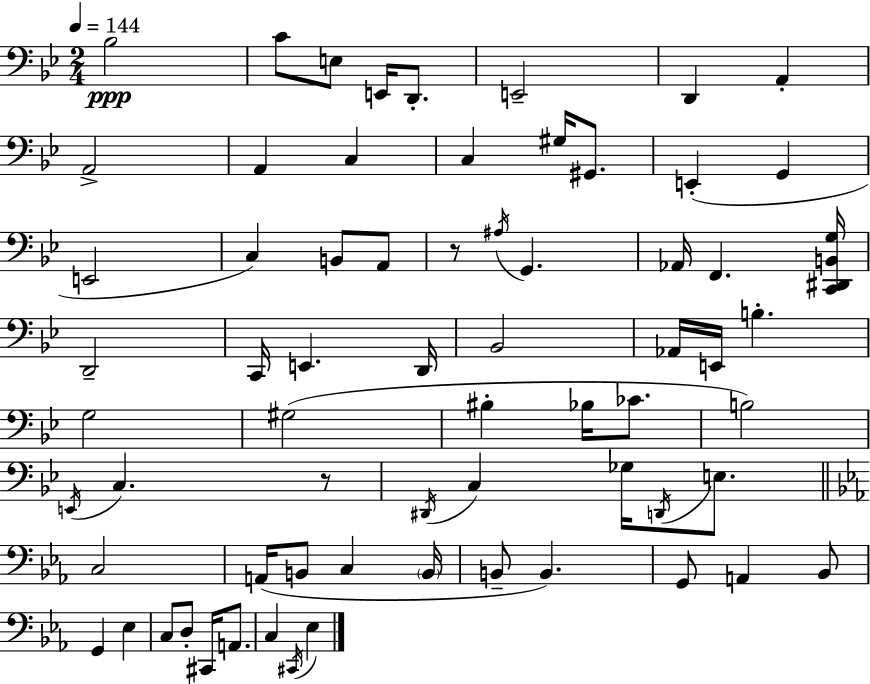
Bb3/h C4/e E3/e E2/s D2/e. E2/h D2/q A2/q A2/h A2/q C3/q C3/q G#3/s G#2/e. E2/q G2/q E2/h C3/q B2/e A2/e R/e {A#3/s} G2/q. Ab2/s F2/q. [C2,D#2,B2,G3]/s D2/h C2/s E2/q. D2/s Bb2/h Ab2/s E2/s B3/q. G3/h G#3/h B#3/q Bb3/s Cb4/e. B3/h {E2/s} C3/q. R/e {D#2/s} C3/q Gb3/s {D2/s} E3/e. C3/h A2/s B2/e C3/q B2/s B2/e B2/q. G2/e A2/q Bb2/e G2/q Eb3/q C3/e D3/e C#2/s A2/e. C3/q {C#2/s} Eb3/q